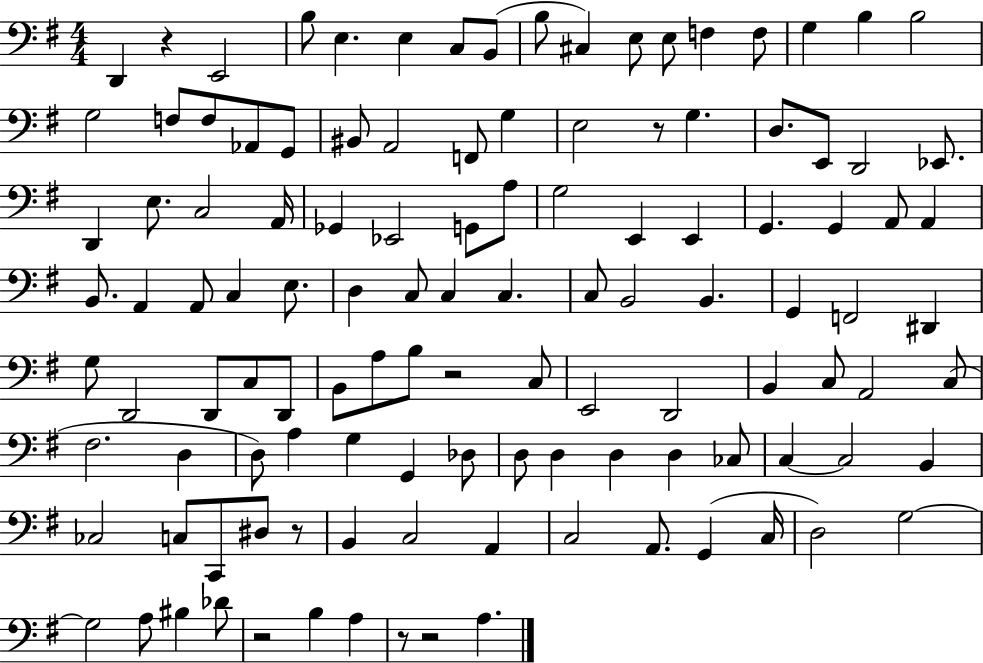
{
  \clef bass
  \numericTimeSignature
  \time 4/4
  \key g \major
  d,4 r4 e,2 | b8 e4. e4 c8 b,8( | b8 cis4) e8 e8 f4 f8 | g4 b4 b2 | \break g2 f8 f8 aes,8 g,8 | bis,8 a,2 f,8 g4 | e2 r8 g4. | d8. e,8 d,2 ees,8. | \break d,4 e8. c2 a,16 | ges,4 ees,2 g,8 a8 | g2 e,4 e,4 | g,4. g,4 a,8 a,4 | \break b,8. a,4 a,8 c4 e8. | d4 c8 c4 c4. | c8 b,2 b,4. | g,4 f,2 dis,4 | \break g8 d,2 d,8 c8 d,8 | b,8 a8 b8 r2 c8 | e,2 d,2 | b,4 c8 a,2 c8( | \break fis2. d4 | d8) a4 g4 g,4 des8 | d8 d4 d4 d4 ces8 | c4~ c2 b,4 | \break ces2 c8 c,8 dis8 r8 | b,4 c2 a,4 | c2 a,8. g,4( c16 | d2) g2~ | \break g2 a8 bis4 des'8 | r2 b4 a4 | r8 r2 a4. | \bar "|."
}